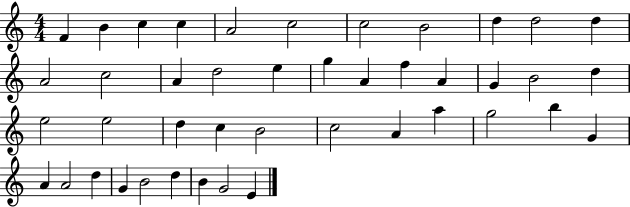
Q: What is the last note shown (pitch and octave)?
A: E4